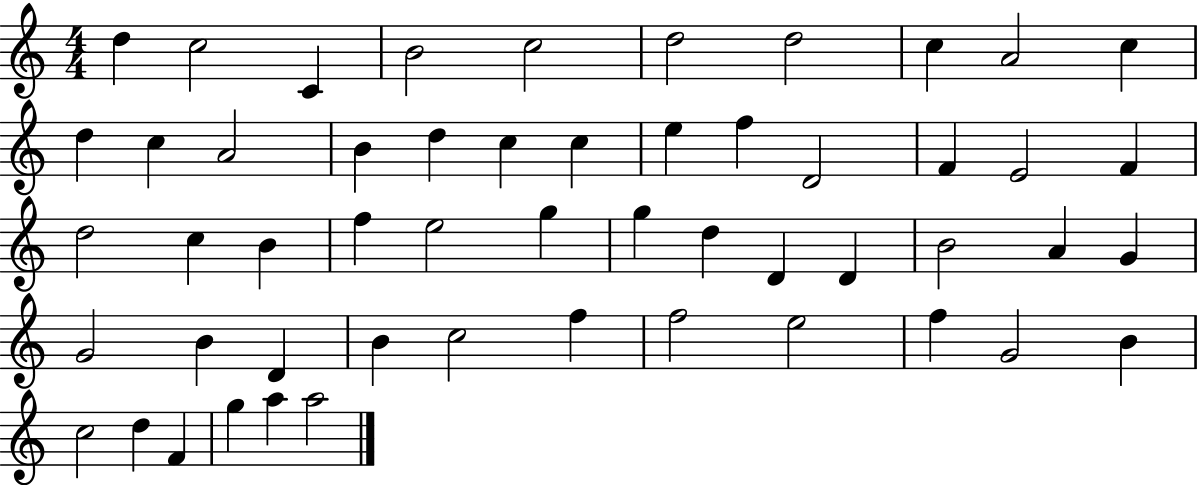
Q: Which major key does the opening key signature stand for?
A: C major